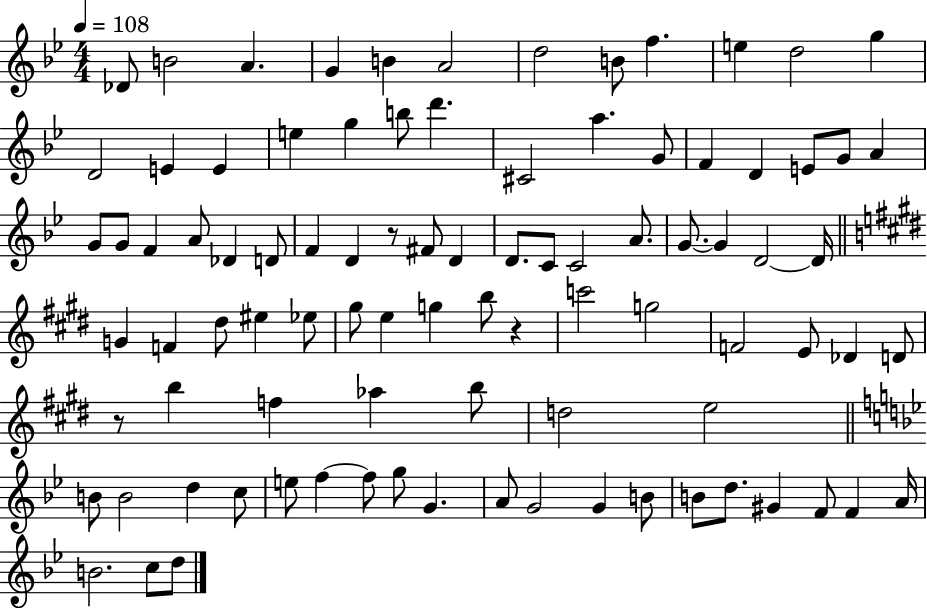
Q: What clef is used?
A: treble